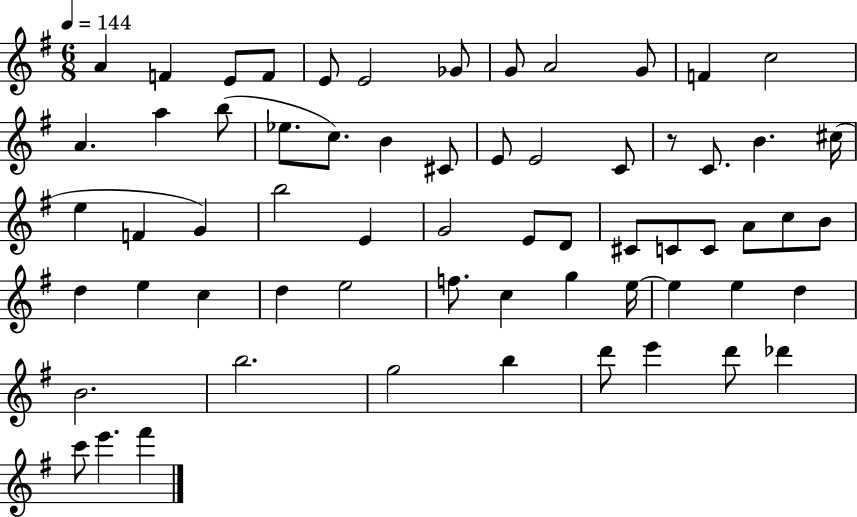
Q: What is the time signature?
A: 6/8